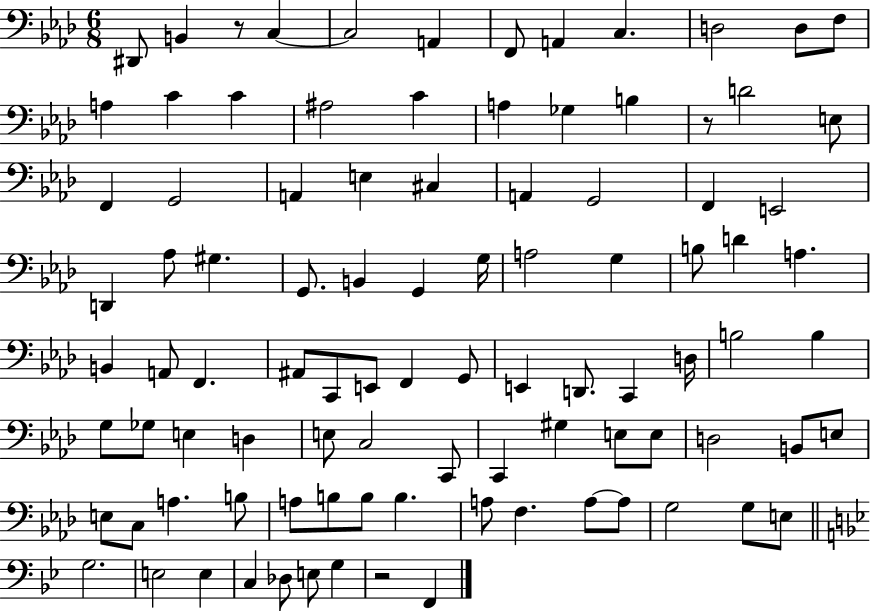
X:1
T:
M:6/8
L:1/8
K:Ab clef=bass
^D,, =B,,2 z C,2- | C,4 =A,,2 | F,, =A,,2 C,3 | =D,4 =D, F, |
=A,2 C2 C2 | ^A,4 C2 | =A,2 _G,2 =B,2 | z =D4 =E, |
F,,2 G,,4 | =A,,2 =E,2 ^C,2 | =A,,2 G,,4 | F,,2 =E,,4 |
=D,,2 A, ^G,3 | G,,3/2 =B,,2 G,,2 G,/2 | =A,4 G,2 | =B, =D2 =A,3 |
=B,,2 =A,, F,,3 | ^A,, C,, =E,, F,,2 G,, | =E,,2 =D,,3/2 C,,2 =D,/2 | =B,4 =B,2 |
G, _G, =E,2 =D,2 | =E, C,4 C,, | C,,2 ^G,2 =E, =E, | =D,4 =B,, =E, |
=E, C, =A,3 =B, | =A, =B, =B, =B,3 | =A, F,3 =A,- =A, | G,4 G, =E, ||
K:Bb clef=bass
G,6 | =E,4 =E,2 | C,2 _D, =E, G,2 | z4 F,,2 |]